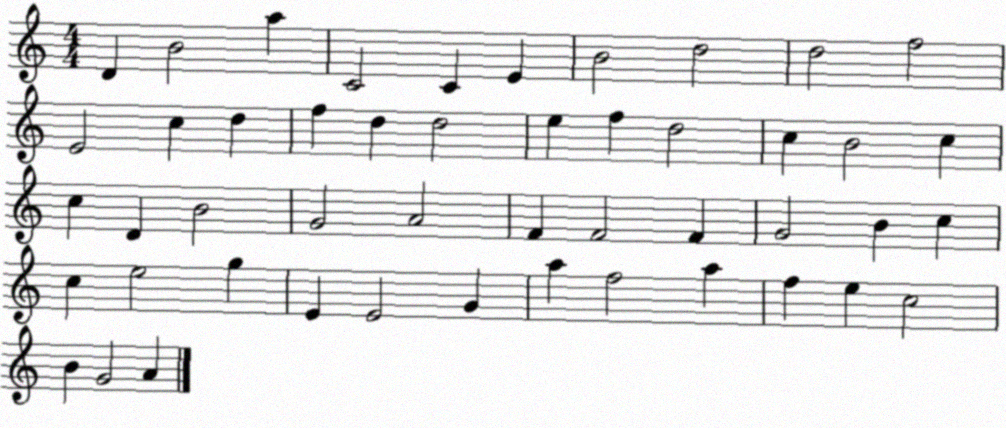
X:1
T:
M:4/4
L:1/8
K:C
D2 B4 a2 | C4 C2 E2 | B4 d4 | d4 f4 |
E4 c2 d2 | f2 d2 d4 | e2 f2 d4 | c2 B4 c2 |
c2 D2 B4 | G4 A4 | F2 F4 F2 | G4 B2 c2 |
c2 e4 g2 | E2 E4 G2 | a2 f4 a2 | f2 e2 c4 |
B2 G4 A2 |]